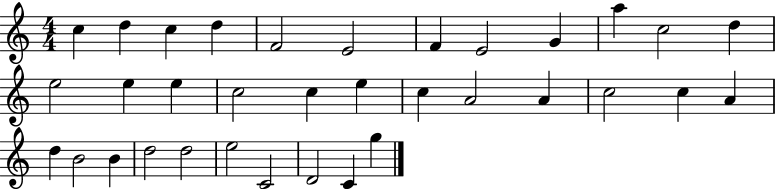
X:1
T:
M:4/4
L:1/8
K:C
c2 d2 c2 d2 | F4 E4 | F2 E4 G2 | a2 c4 d2 |
e4 e2 e2 | c4 c2 e2 | c2 A4 A2 | c4 c2 A2 |
d2 B4 B2 | d4 d4 | e4 C4 | D4 C2 g2 |]